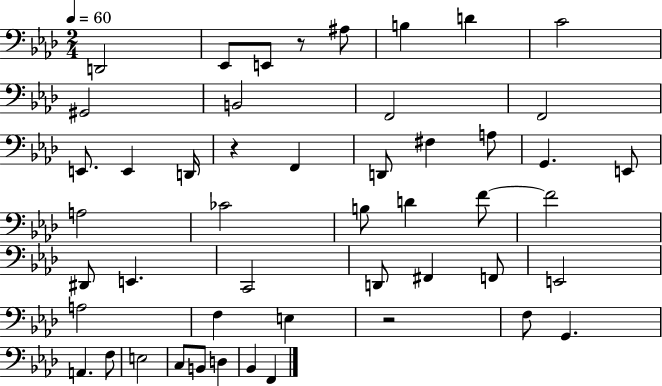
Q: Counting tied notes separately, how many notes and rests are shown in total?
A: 49